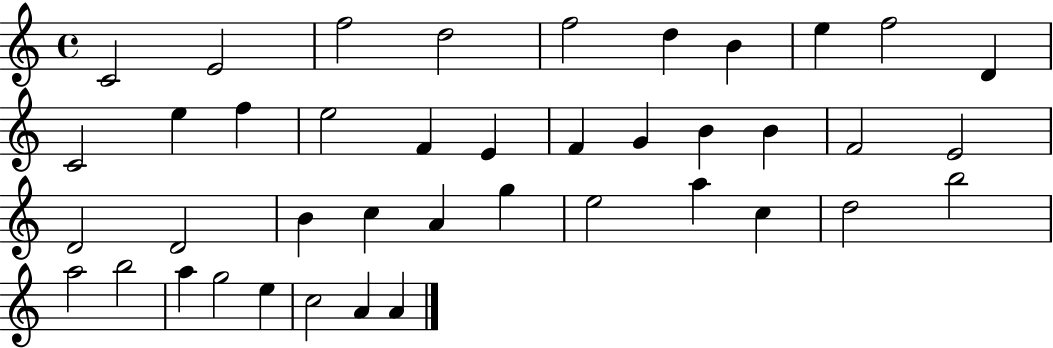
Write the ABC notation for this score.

X:1
T:
M:C
L:1/8
K:C
C4 E4 | f4 d4 | f4 d2 B2 | e2 f4 D2 |
C4 e2 f2 | e4 F2 E2 | F2 G2 B2 B2 | F4 E4 |
D4 D4 | B2 c2 A2 g2 | e4 a2 c2 | d4 b4 |
a4 b4 | a2 g4 e2 | c4 A2 A2 |]